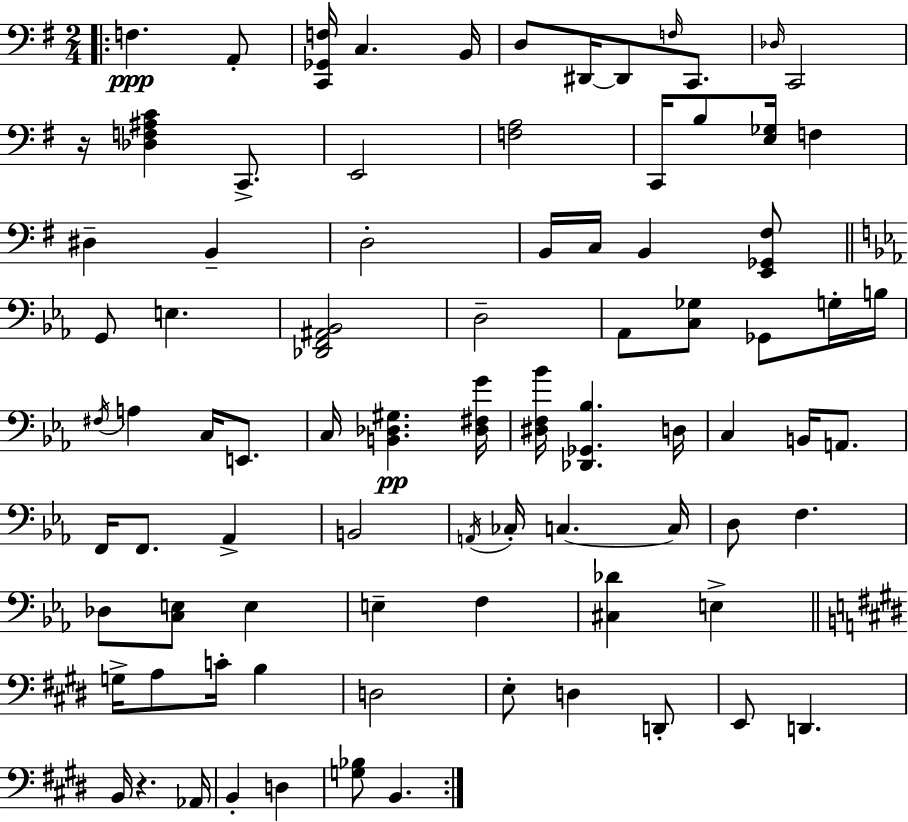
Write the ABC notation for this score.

X:1
T:
M:2/4
L:1/8
K:G clef=bass
|: !ppp!=F,3 .A,, | [C,,_G,,=F,]/2 C,3 B,,/2 | D, ^D,,/2- ^D,, {=F,/2} C,,3/2 | {_D,/2} C,,4 |
z/2 [_D,=F,^A,C]2 !accent!C,,3/2 | E,,4 | [=F,A,]4 | C,,/2 B, [E,_G,]/2 =F,2 |
!tenuto!^D,2 !tenuto!B,,2 | .D,4 | B,,/2 C,/2 B,,2 [E,,_G,,F,] ||
K:Eb clef=bass
G,, =E,3 | [_D,,F,,^A,,B,,]4 | !tenuto!D,4 | A,, [C,_G,] _G,, .=G,/2 =B,/2 |
{/^F,/2} =A,2 C,/2 =E,,3/2 | C,/2 !pp![=B,,_D,^G,]3 [_D,^F,=G]/2 | [^D,F,B]/2 [_D,,_G,,B,]3 =D,/2 | C,2 =B,,/2 =A,,3/2 |
F,,/2 F,,3/2 !accent!A,,2 | =B,,4 | {/=A,,/2} ._C,/2 =C,3- =C,/2 | D, F,3 |
_D, [C,=E,] =E,2 | !tenuto!=E,2 F,2 | [^C,_D]2 !accent!=E,2 ||
K:E clef=bass
!accent!=G,/2 A, .=C/2 B,2 | =D,4 | .E, =D,2 .=D,, | E,, =D,,3 |
B,,/2 z3 _A,,/2 | .B,,2 =D,2 | [=G,_B,] =B,,3 :|